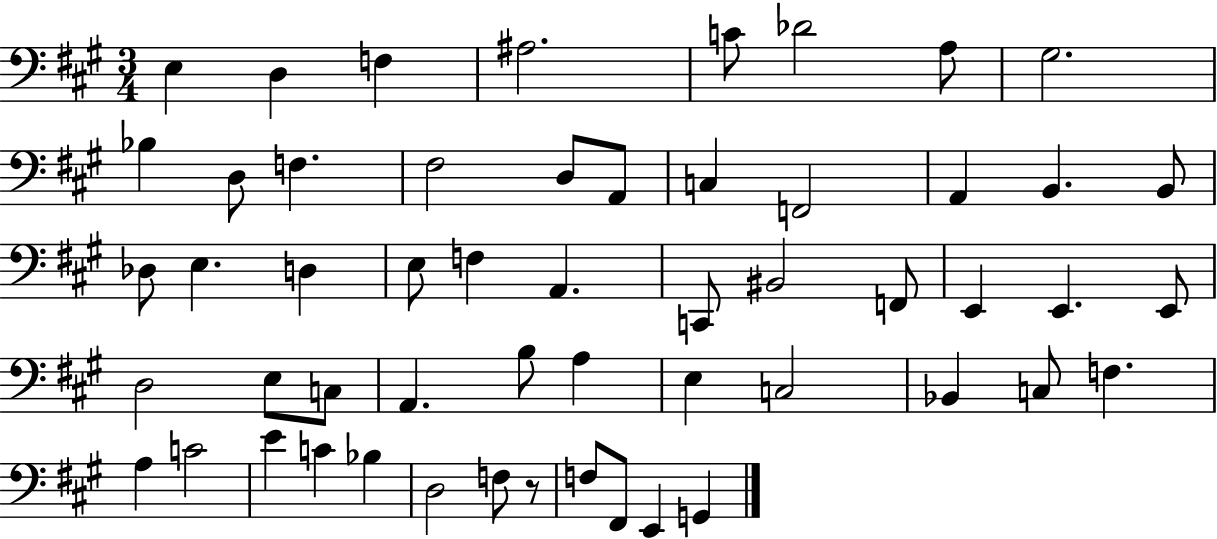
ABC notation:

X:1
T:
M:3/4
L:1/8
K:A clef=bass
E,2 D,2 =F,2 | ^A,6 | =C _D4 A, | G,6 |
_B,2 D, =F,3 | F,4 D, A,, | =C,2 =F,,4 | A,,2 B,,3 B,, |
_D, E,3 =D,2 | E, =F,2 A,,3 | =C,, ^B,,4 =F,, | E,,2 E,,3 E,, |
D,4 E, =C, | A,,3 B, A,2 | E,2 =C,4 | _B,,2 =C, =F,3 |
A,2 =C4 | E2 =C2 _B,2 | D,4 =F, z | =F, ^F,, E,,2 =G,,2 |]